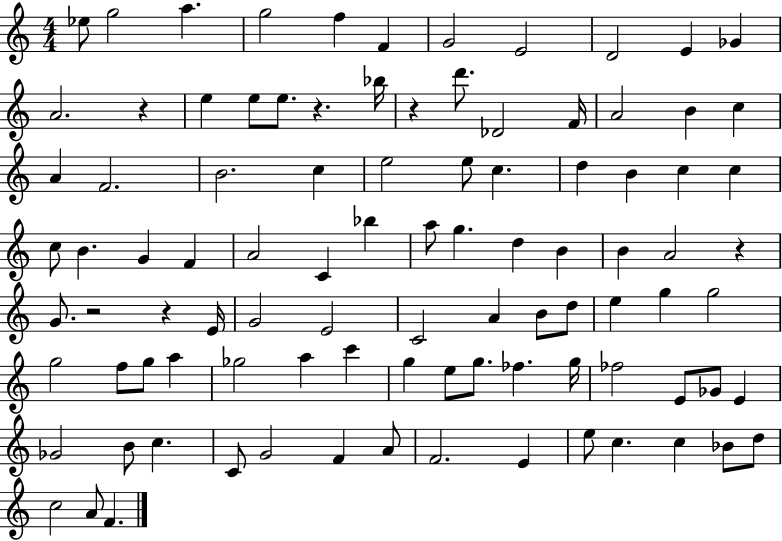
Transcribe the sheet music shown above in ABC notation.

X:1
T:
M:4/4
L:1/8
K:C
_e g4 a3 | g4 f2 F2 | G4 E4 | D4 E2 _G2 |
A6 z2 | e2 e e3/2 z3 _b/2 | z2 d'3/2 _D4 F/2 | A4 B2 c2 |
A2 F6 | B6 c2 | e4 e c3 | d2 B2 c2 c2 |
c B3 G2 F2 | A4 C2 _b2 | a g3 d2 B2 | B2 A4 z2 |
G3/2 z4 z2 E/2 | G4 E4 | C4 A2 B d | e2 g2 g4 |
g4 f g a2 | _g4 a2 c'2 | g2 e g3/2 _f3 g/2 | _f4 E _G E2 |
_G4 B c3 | C G4 F2 A | F6 E2 | e c3 c2 _B d |
c4 A F3 |]